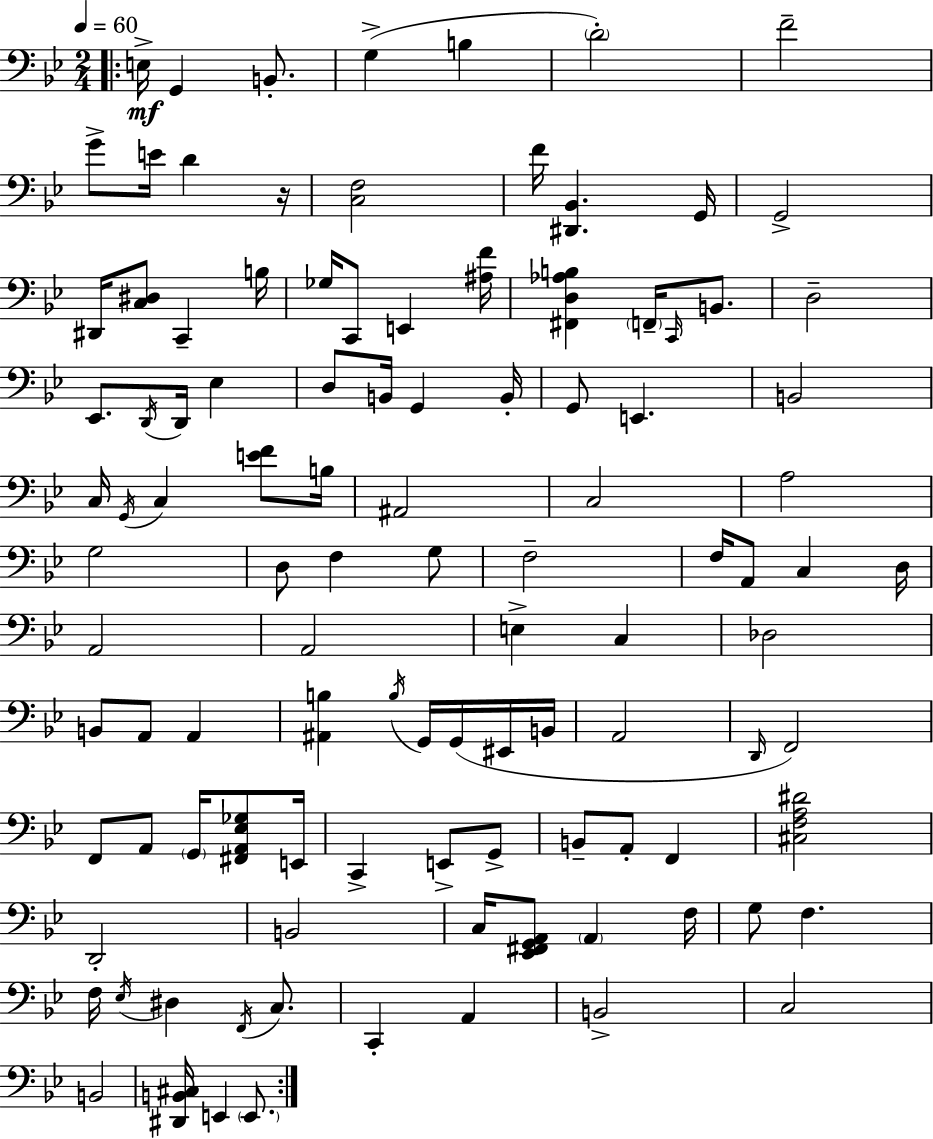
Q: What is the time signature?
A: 2/4